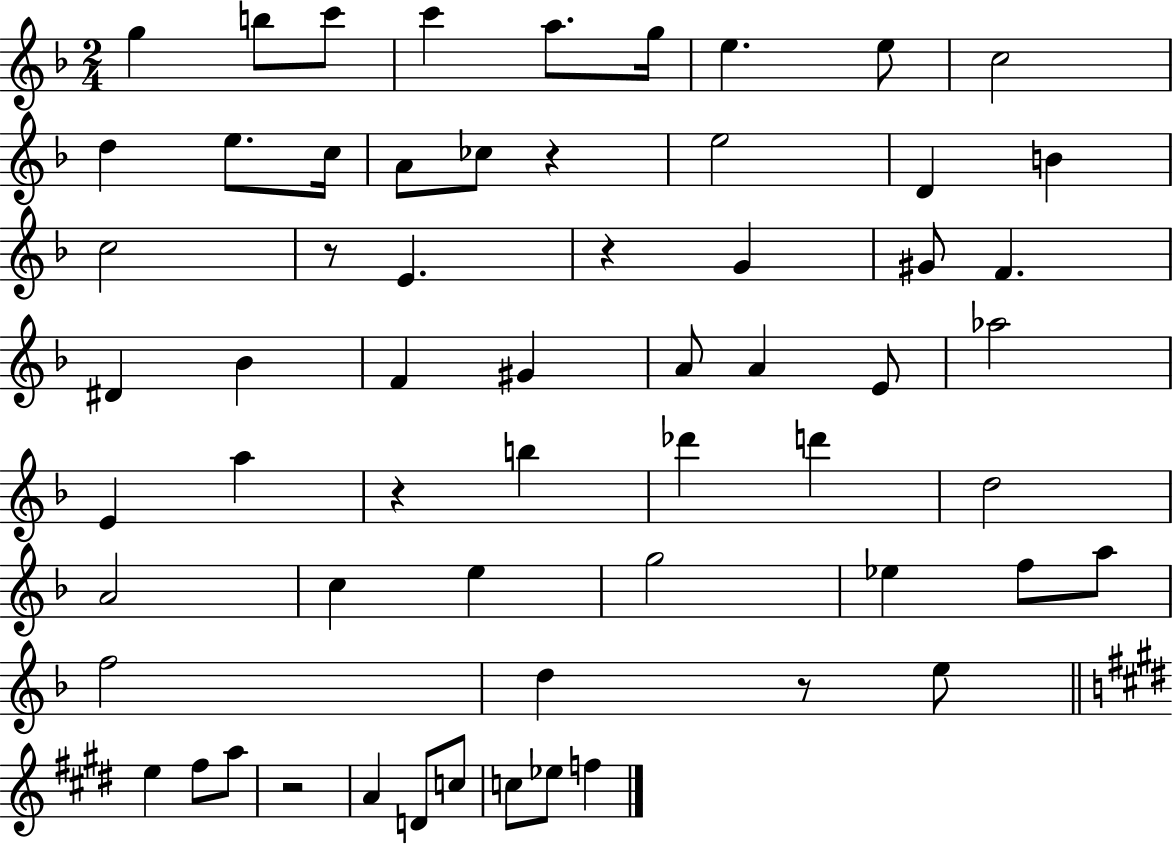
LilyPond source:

{
  \clef treble
  \numericTimeSignature
  \time 2/4
  \key f \major
  g''4 b''8 c'''8 | c'''4 a''8. g''16 | e''4. e''8 | c''2 | \break d''4 e''8. c''16 | a'8 ces''8 r4 | e''2 | d'4 b'4 | \break c''2 | r8 e'4. | r4 g'4 | gis'8 f'4. | \break dis'4 bes'4 | f'4 gis'4 | a'8 a'4 e'8 | aes''2 | \break e'4 a''4 | r4 b''4 | des'''4 d'''4 | d''2 | \break a'2 | c''4 e''4 | g''2 | ees''4 f''8 a''8 | \break f''2 | d''4 r8 e''8 | \bar "||" \break \key e \major e''4 fis''8 a''8 | r2 | a'4 d'8 c''8 | c''8 ees''8 f''4 | \break \bar "|."
}